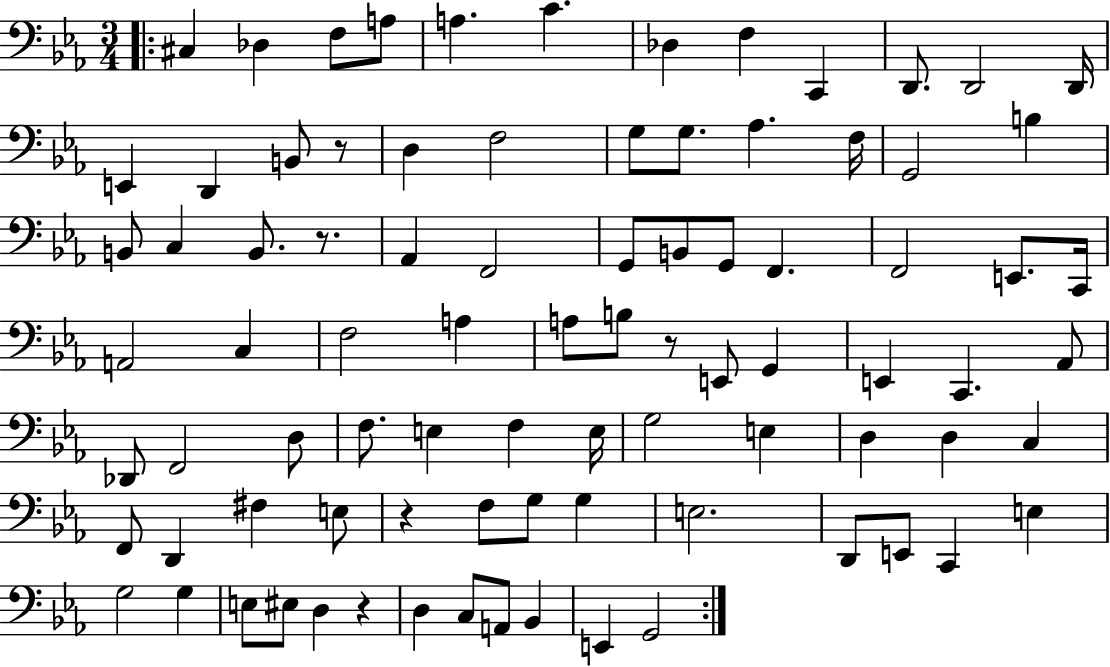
C#3/q Db3/q F3/e A3/e A3/q. C4/q. Db3/q F3/q C2/q D2/e. D2/h D2/s E2/q D2/q B2/e R/e D3/q F3/h G3/e G3/e. Ab3/q. F3/s G2/h B3/q B2/e C3/q B2/e. R/e. Ab2/q F2/h G2/e B2/e G2/e F2/q. F2/h E2/e. C2/s A2/h C3/q F3/h A3/q A3/e B3/e R/e E2/e G2/q E2/q C2/q. Ab2/e Db2/e F2/h D3/e F3/e. E3/q F3/q E3/s G3/h E3/q D3/q D3/q C3/q F2/e D2/q F#3/q E3/e R/q F3/e G3/e G3/q E3/h. D2/e E2/e C2/q E3/q G3/h G3/q E3/e E#3/e D3/q R/q D3/q C3/e A2/e Bb2/q E2/q G2/h